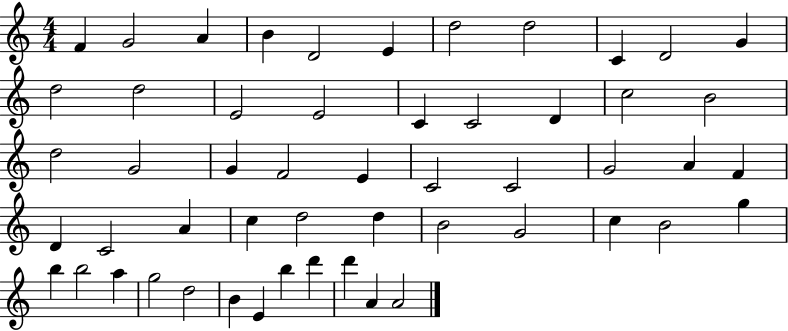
{
  \clef treble
  \numericTimeSignature
  \time 4/4
  \key c \major
  f'4 g'2 a'4 | b'4 d'2 e'4 | d''2 d''2 | c'4 d'2 g'4 | \break d''2 d''2 | e'2 e'2 | c'4 c'2 d'4 | c''2 b'2 | \break d''2 g'2 | g'4 f'2 e'4 | c'2 c'2 | g'2 a'4 f'4 | \break d'4 c'2 a'4 | c''4 d''2 d''4 | b'2 g'2 | c''4 b'2 g''4 | \break b''4 b''2 a''4 | g''2 d''2 | b'4 e'4 b''4 d'''4 | d'''4 a'4 a'2 | \break \bar "|."
}